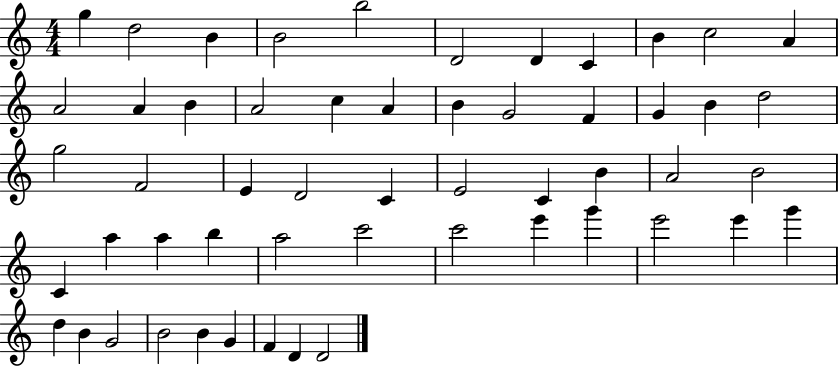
X:1
T:
M:4/4
L:1/8
K:C
g2 d4 B2 | B4 b4 | D4 D2 C2 | B2 c4 A2 |
A4 A2 B2 | A4 c2 A2 | B2 G4 F2 | G2 B2 d4 |
g4 F4 | E2 D4 C2 | E4 C2 B2 | A4 B4 |
C2 a2 a2 b2 | a4 c'4 | c'4 e'2 g'2 | e'4 e'2 g'2 |
d2 B2 G4 | B4 B2 G2 | F2 D2 D4 |]